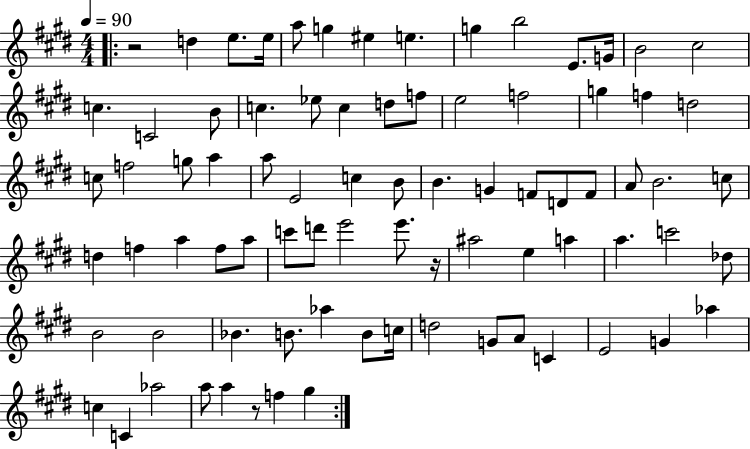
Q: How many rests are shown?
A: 3